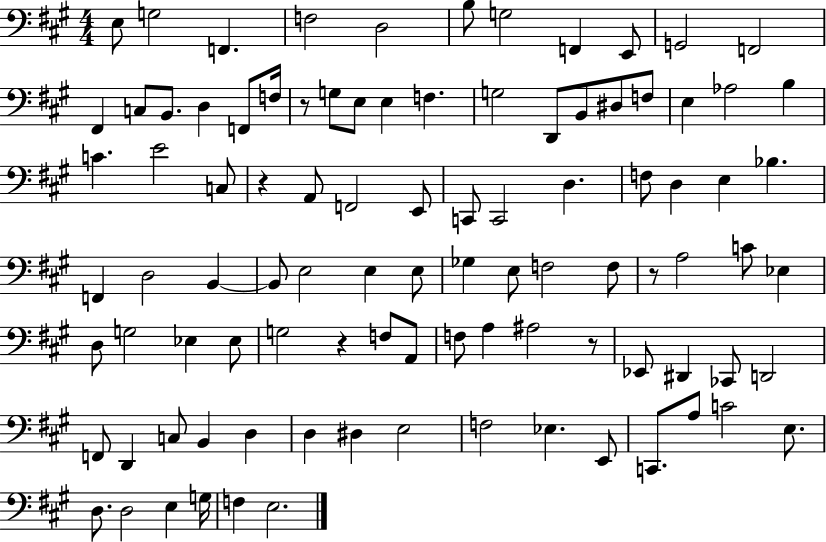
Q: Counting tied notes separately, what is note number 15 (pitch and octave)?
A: D3